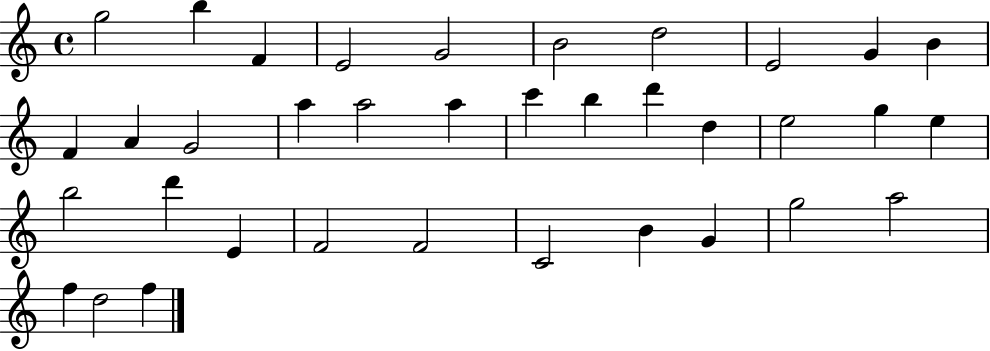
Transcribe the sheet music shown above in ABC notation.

X:1
T:
M:C
L:1/8
K:C
g4 b2 F2 | E4 G4 | B4 d4 | E4 G2 B2 |
F2 A2 G4 | a2 a4 a2 | c'2 b2 d'2 d2 | e4 g2 e2 |
b4 d'2 E2 | F4 F4 | C4 B2 G2 | g4 a4 |
f2 d4 f2 |]